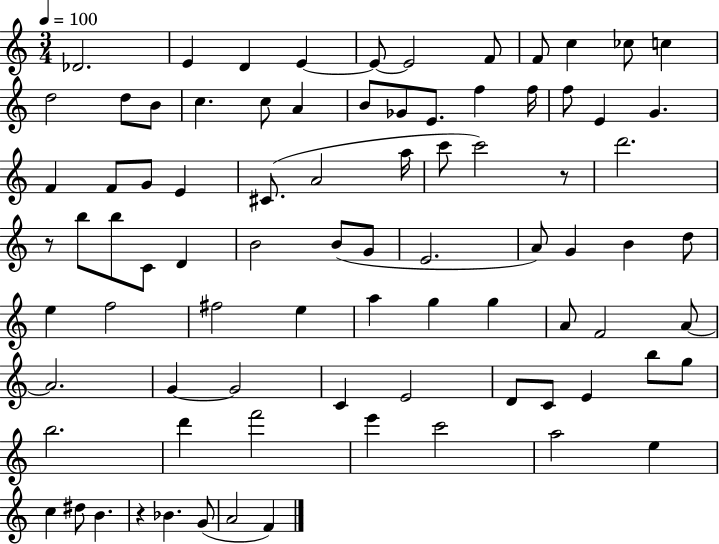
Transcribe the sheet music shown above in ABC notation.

X:1
T:
M:3/4
L:1/8
Q:1/4=100
K:C
_D6 | E2 D2 E2- | E- E4 F | F c2 _c =c2 |
d4 d B | c3 c A2 | B _G E3/2 f2 f/2 | f E2 G3 |
F2 F G E2 | (^C3/2 A4 a/2 | c' c'4) z | d'6 |
z b b C D2 | B4 (B G | E6 | A) G2 B2 d |
e2 f4 | ^f4 e2 | a2 g2 g2 | A F4 A- |
A6 | G2- G4 | C2 E4 | D C E2 b g |
b6 | d'2 f'4 | e'2 c'4 | a4 e2 |
c2 ^d B3 | z2 _B3 (G | A4 F2) |]